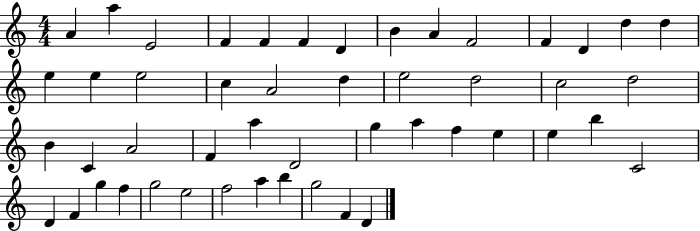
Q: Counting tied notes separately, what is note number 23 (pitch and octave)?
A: C5